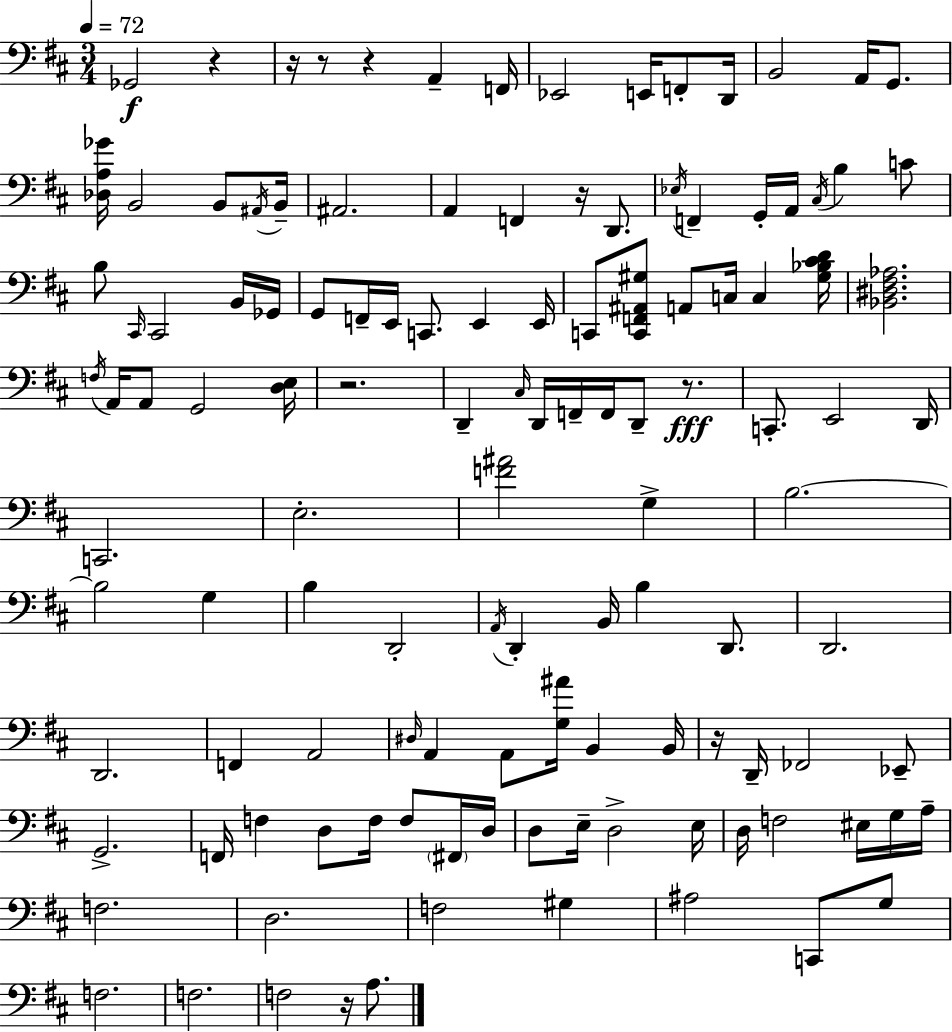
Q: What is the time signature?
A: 3/4